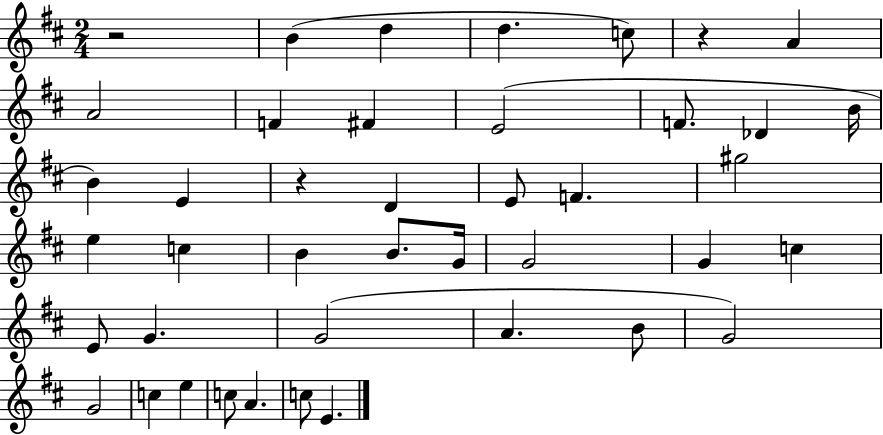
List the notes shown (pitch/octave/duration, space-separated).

R/h B4/q D5/q D5/q. C5/e R/q A4/q A4/h F4/q F#4/q E4/h F4/e. Db4/q B4/s B4/q E4/q R/q D4/q E4/e F4/q. G#5/h E5/q C5/q B4/q B4/e. G4/s G4/h G4/q C5/q E4/e G4/q. G4/h A4/q. B4/e G4/h G4/h C5/q E5/q C5/e A4/q. C5/e E4/q.